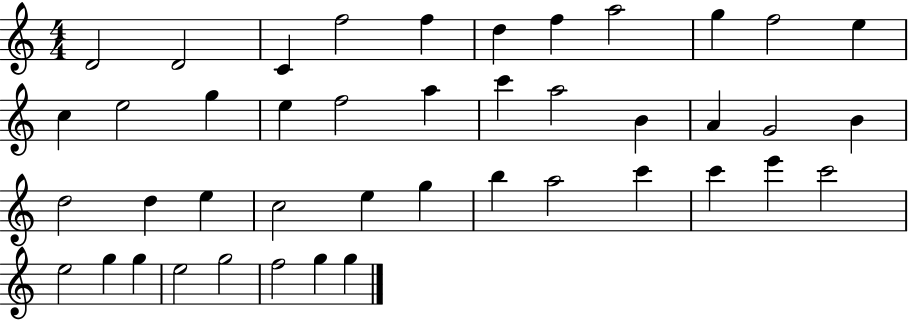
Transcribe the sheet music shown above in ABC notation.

X:1
T:
M:4/4
L:1/8
K:C
D4 D4 | C2 f4 f2 | d2 f2 a4 | g2 f4 e2 |
c2 e4 g2 | e2 f4 a2 | c'2 a4 B2 | A2 G4 B2 |
d4 d2 e2 | c4 e2 g2 | b2 a4 c'2 | c'2 e'2 c'4 |
e4 g2 g2 | e4 g4 | f4 g2 g2 |]